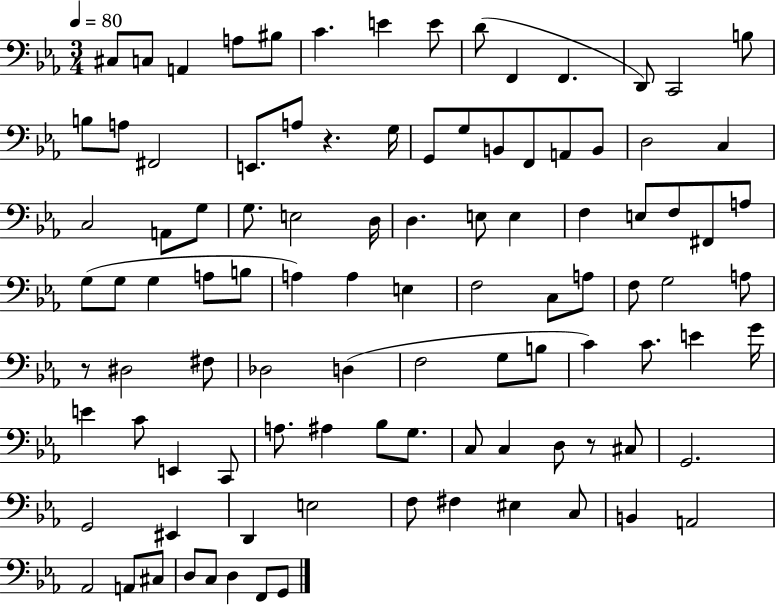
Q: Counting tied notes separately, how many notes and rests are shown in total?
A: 101